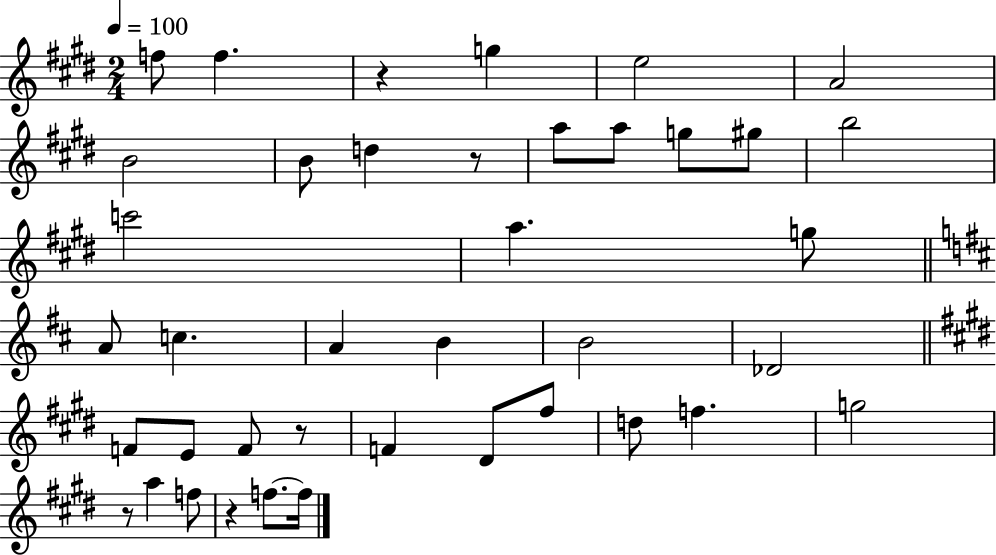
X:1
T:
M:2/4
L:1/8
Q:1/4=100
K:E
=f =f3 | z2 =g2 | e4 | A4 |
B4 | B =d2 z | a a =g ^g | b4 |
=c'4 | a3 =g ||
K:D
A =c3 | A2 B2 | B4 | _D4 ||
K:E
=F E =F z | =F2 D ^f | =d =f3 | =g4 |
z a2 =f | z2 =f3/2- =f/2 |]